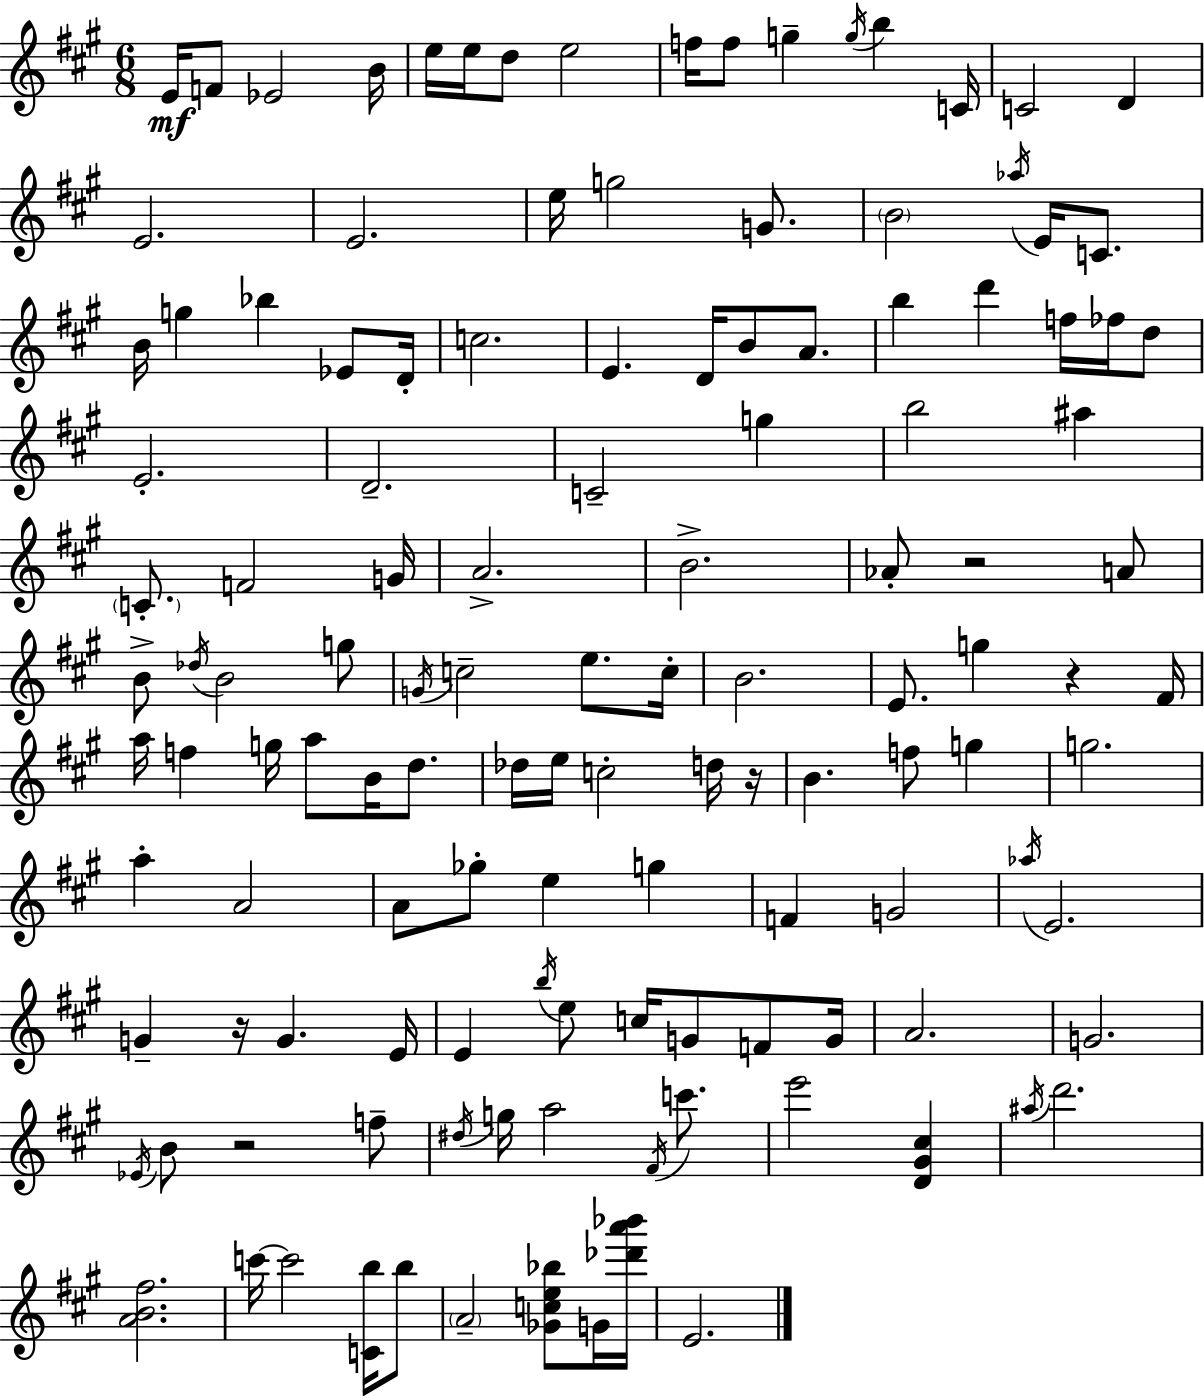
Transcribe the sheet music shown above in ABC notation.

X:1
T:
M:6/8
L:1/8
K:A
!mf!E/2 =F _E4 B/2 | e/2 e/2 d e4 | =f/2 =f !tenuto!=g2 {/=g/2} b2 =C/2 | =C4 D2 |
E6 | E6 | e/2 =g4 =G3/2 | B4 {/_a/2} E/2 =C3/2 |
B/2 =g2 _b2 _E .D/2 | =c6 | E3 D/2 B A3/2 | b2 d'2 =f/2 _f/2 d |
.E6 | !tenuto!D6 | !tenuto!=C4 =g2 | b4 ^a2 |
.=C3/2 =F4 =G/2 | !accent!A6 | !accent!B6 | ._A z4 =A |
!accent!B {/_d/2} B4 =g | {/=G/2} !tenuto!=c4 e3/2 .=c/2 | B6 | E3/2 =g2 z2 F/2 |
a/2 =f2 =g/2 a B/2 d3/2 | _d/2 e/2 .=c4 =d/2 z/2 | B3 =f =g2 | =g6 |
.a2 A4 | A ._g e2 =g2 | =F2 =G4 | {/_a/2} E6 |
!tenuto!=G2 z/2 =G3 E/2 | E2 {/b/2} e =c/2 =G =F =G/2 | A6 | =G6 |
{/_E/2} B z4 !tenuto!=f | {/^d/2} =g/2 a4 {/F/2} =c'3/2 | e'4 [DGc]2 | {/^a/2} d'6 |
[ABf]6 | =c'/2- =c'4 [=Cb]/2 b | !tenuto!A4 [_G=ce_b] =G/2 [_d'a'_b']/2 | E6 |]